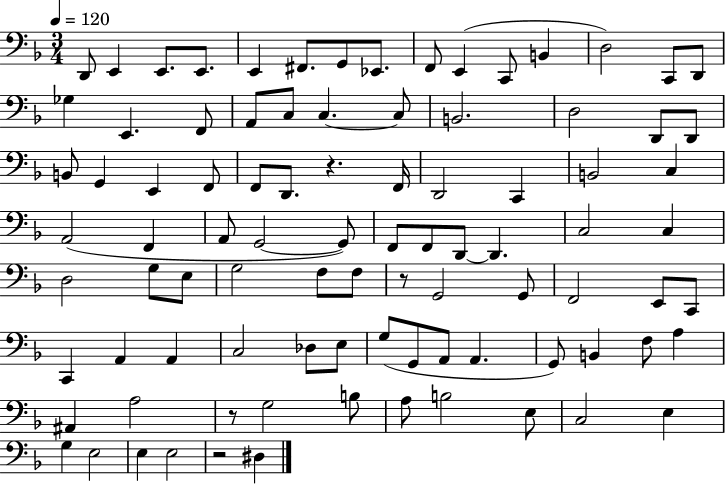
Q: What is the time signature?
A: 3/4